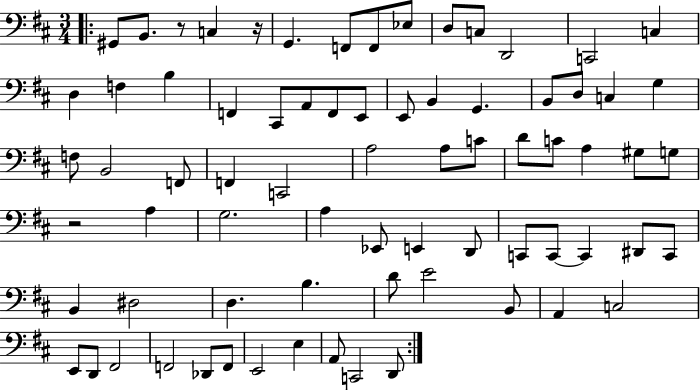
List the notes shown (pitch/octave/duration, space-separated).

G#2/e B2/e. R/e C3/q R/s G2/q. F2/e F2/e Eb3/e D3/e C3/e D2/h C2/h C3/q D3/q F3/q B3/q F2/q C#2/e A2/e F2/e E2/e E2/e B2/q G2/q. B2/e D3/e C3/q G3/q F3/e B2/h F2/e F2/q C2/h A3/h A3/e C4/e D4/e C4/e A3/q G#3/e G3/e R/h A3/q G3/h. A3/q Eb2/e E2/q D2/e C2/e C2/e C2/q D#2/e C2/e B2/q D#3/h D3/q. B3/q. D4/e E4/h B2/e A2/q C3/h E2/e D2/e F#2/h F2/h Db2/e F2/e E2/h E3/q A2/e C2/h D2/e